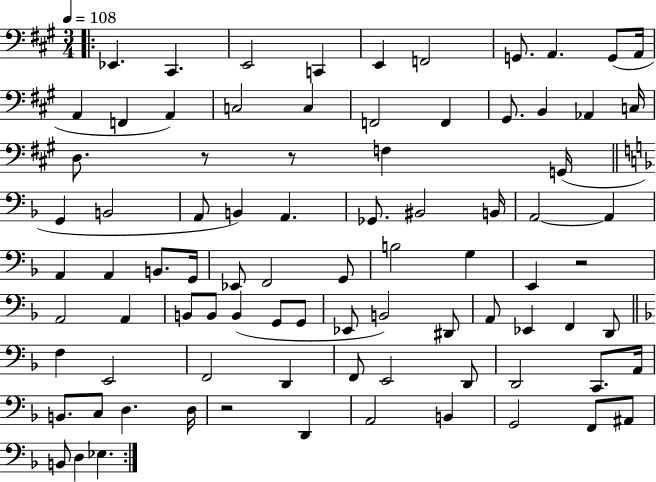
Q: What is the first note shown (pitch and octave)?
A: Eb2